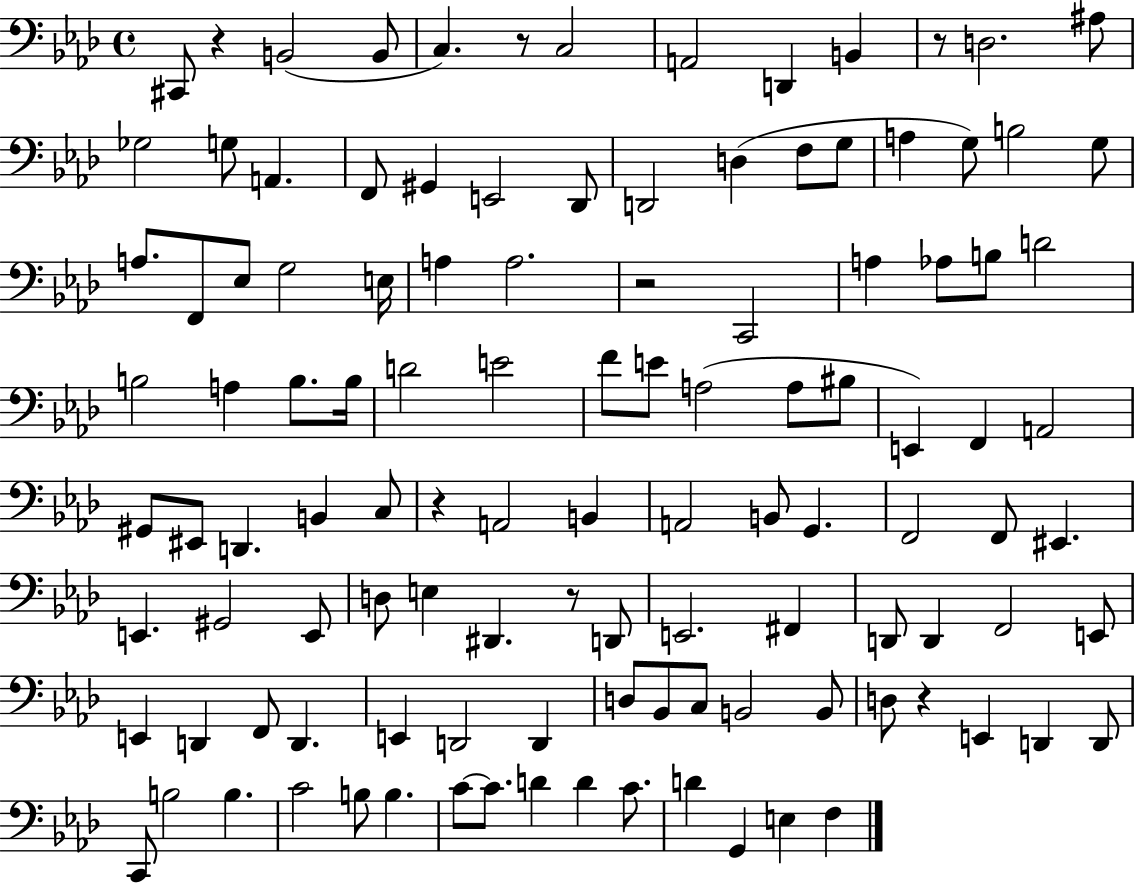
X:1
T:
M:C
L:1/8
K:Ab clef=bass
^C,, z2 (=B,,4 =B,, | C,3) z C,4 | =A,,4 =D,,2 =B,,2 | z =D,6 ^A, |
_G,4 =G, =A,,3 | F,, ^G,,2 =E,,4 D,, | =D,,4 (=D,2 F, G, | =A,2 G,) =B,4 G, |
=A,3/2 F,, E, G,4 =E,/2 | =A,2 =A,6 | z4 C,,4 | =A,2 _A, =B, =D4 |
=B,4 =A,2 =B,3/2 =B,/2 | =D4 =E4 | F =E (=A,4 =A, ^B, | =E,,2) F,,2 =A,,4 |
^G,, ^E,, =D,,3 =B,,2 C, | z2 =A,,4 =B,,2 | =A,,4 =B,, G,,3 | F,,4 F,, ^E,,3 |
=E,,3 ^G,,4 =E,, | =D, =E,2 ^D,,3 z =D,, | =E,,6 ^F,,2 | =D,, =D,,2 F,,4 =E,, |
=E,,2 =D,,2 F,, =D,,3 | =E,,2 =D,,4 =D,,2 | =D, B,, C, =B,,4 =B,, | =D, z2 =E,,2 =D,,2 =D,, |
C,, =B,4 =B,3 | C4 =B, =B,3 | C- C3/2 =D2 =D2 C3/2 | =D2 G,,2 =E,2 F,2 |]